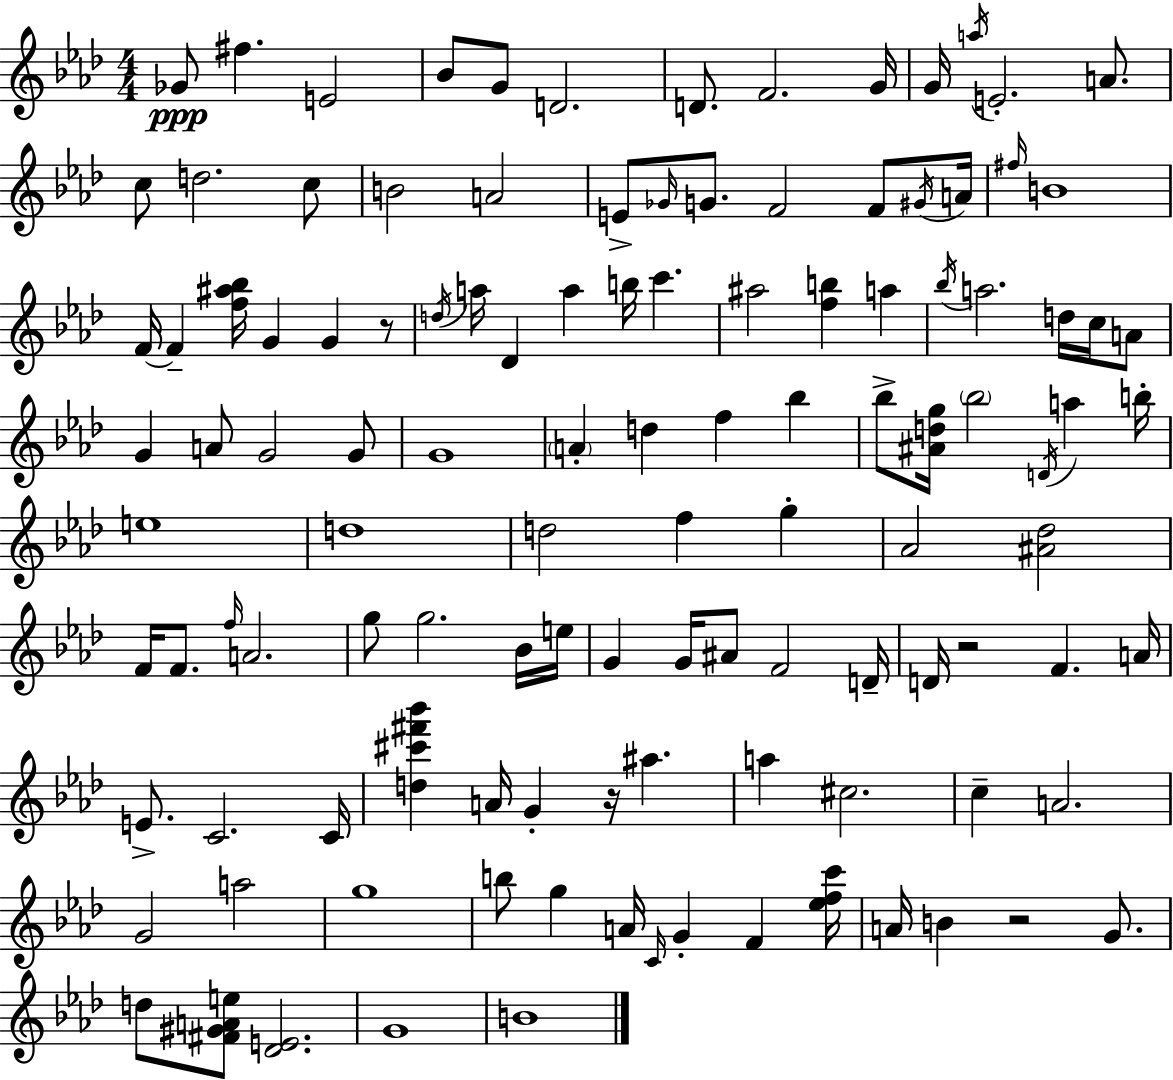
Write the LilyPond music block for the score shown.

{
  \clef treble
  \numericTimeSignature
  \time 4/4
  \key f \minor
  ges'8\ppp fis''4. e'2 | bes'8 g'8 d'2. | d'8. f'2. g'16 | g'16 \acciaccatura { a''16 } e'2.-. a'8. | \break c''8 d''2. c''8 | b'2 a'2 | e'8-> \grace { ges'16 } g'8. f'2 f'8 \acciaccatura { gis'16 } a'16 | \grace { fis''16 } b'1 | \break f'16~ f'4-- <f'' ais'' bes''>16 g'4 g'4 r8 | \acciaccatura { d''16 } a''16 des'4 a''4 b''16 c'''4. | ais''2 <f'' b''>4 a''4 | \acciaccatura { bes''16 } a''2. d''16 c''16 a'8 | \break g'4 a'8 g'2 g'8 | g'1 | \parenthesize a'4-. d''4 f''4 bes''4 | bes''8-> <ais' d'' g''>16 \parenthesize bes''2 \acciaccatura { d'16 } a''4 b''16-. | \break e''1 | d''1 | d''2 f''4 g''4-. | aes'2 <ais' des''>2 | \break f'16 f'8. \grace { f''16 } a'2. | g''8 g''2. bes'16 e''16 | g'4 g'16 ais'8 f'2 d'16-- | d'16 r2 f'4. a'16 | \break e'8.-> c'2. c'16 | <d'' cis''' fis''' bes'''>4 a'16 g'4-. r16 ais''4. | a''4 cis''2. | c''4-- a'2. | \break g'2 a''2 | g''1 | b''8 g''4 a'16 \grace { c'16 } g'4-. f'4 <ees'' f'' c'''>16 | a'16 b'4 r2 g'8. | \break d''8 <fis' gis' a' e''>8 <des' e'>2. | g'1 | b'1 | \bar "|."
}